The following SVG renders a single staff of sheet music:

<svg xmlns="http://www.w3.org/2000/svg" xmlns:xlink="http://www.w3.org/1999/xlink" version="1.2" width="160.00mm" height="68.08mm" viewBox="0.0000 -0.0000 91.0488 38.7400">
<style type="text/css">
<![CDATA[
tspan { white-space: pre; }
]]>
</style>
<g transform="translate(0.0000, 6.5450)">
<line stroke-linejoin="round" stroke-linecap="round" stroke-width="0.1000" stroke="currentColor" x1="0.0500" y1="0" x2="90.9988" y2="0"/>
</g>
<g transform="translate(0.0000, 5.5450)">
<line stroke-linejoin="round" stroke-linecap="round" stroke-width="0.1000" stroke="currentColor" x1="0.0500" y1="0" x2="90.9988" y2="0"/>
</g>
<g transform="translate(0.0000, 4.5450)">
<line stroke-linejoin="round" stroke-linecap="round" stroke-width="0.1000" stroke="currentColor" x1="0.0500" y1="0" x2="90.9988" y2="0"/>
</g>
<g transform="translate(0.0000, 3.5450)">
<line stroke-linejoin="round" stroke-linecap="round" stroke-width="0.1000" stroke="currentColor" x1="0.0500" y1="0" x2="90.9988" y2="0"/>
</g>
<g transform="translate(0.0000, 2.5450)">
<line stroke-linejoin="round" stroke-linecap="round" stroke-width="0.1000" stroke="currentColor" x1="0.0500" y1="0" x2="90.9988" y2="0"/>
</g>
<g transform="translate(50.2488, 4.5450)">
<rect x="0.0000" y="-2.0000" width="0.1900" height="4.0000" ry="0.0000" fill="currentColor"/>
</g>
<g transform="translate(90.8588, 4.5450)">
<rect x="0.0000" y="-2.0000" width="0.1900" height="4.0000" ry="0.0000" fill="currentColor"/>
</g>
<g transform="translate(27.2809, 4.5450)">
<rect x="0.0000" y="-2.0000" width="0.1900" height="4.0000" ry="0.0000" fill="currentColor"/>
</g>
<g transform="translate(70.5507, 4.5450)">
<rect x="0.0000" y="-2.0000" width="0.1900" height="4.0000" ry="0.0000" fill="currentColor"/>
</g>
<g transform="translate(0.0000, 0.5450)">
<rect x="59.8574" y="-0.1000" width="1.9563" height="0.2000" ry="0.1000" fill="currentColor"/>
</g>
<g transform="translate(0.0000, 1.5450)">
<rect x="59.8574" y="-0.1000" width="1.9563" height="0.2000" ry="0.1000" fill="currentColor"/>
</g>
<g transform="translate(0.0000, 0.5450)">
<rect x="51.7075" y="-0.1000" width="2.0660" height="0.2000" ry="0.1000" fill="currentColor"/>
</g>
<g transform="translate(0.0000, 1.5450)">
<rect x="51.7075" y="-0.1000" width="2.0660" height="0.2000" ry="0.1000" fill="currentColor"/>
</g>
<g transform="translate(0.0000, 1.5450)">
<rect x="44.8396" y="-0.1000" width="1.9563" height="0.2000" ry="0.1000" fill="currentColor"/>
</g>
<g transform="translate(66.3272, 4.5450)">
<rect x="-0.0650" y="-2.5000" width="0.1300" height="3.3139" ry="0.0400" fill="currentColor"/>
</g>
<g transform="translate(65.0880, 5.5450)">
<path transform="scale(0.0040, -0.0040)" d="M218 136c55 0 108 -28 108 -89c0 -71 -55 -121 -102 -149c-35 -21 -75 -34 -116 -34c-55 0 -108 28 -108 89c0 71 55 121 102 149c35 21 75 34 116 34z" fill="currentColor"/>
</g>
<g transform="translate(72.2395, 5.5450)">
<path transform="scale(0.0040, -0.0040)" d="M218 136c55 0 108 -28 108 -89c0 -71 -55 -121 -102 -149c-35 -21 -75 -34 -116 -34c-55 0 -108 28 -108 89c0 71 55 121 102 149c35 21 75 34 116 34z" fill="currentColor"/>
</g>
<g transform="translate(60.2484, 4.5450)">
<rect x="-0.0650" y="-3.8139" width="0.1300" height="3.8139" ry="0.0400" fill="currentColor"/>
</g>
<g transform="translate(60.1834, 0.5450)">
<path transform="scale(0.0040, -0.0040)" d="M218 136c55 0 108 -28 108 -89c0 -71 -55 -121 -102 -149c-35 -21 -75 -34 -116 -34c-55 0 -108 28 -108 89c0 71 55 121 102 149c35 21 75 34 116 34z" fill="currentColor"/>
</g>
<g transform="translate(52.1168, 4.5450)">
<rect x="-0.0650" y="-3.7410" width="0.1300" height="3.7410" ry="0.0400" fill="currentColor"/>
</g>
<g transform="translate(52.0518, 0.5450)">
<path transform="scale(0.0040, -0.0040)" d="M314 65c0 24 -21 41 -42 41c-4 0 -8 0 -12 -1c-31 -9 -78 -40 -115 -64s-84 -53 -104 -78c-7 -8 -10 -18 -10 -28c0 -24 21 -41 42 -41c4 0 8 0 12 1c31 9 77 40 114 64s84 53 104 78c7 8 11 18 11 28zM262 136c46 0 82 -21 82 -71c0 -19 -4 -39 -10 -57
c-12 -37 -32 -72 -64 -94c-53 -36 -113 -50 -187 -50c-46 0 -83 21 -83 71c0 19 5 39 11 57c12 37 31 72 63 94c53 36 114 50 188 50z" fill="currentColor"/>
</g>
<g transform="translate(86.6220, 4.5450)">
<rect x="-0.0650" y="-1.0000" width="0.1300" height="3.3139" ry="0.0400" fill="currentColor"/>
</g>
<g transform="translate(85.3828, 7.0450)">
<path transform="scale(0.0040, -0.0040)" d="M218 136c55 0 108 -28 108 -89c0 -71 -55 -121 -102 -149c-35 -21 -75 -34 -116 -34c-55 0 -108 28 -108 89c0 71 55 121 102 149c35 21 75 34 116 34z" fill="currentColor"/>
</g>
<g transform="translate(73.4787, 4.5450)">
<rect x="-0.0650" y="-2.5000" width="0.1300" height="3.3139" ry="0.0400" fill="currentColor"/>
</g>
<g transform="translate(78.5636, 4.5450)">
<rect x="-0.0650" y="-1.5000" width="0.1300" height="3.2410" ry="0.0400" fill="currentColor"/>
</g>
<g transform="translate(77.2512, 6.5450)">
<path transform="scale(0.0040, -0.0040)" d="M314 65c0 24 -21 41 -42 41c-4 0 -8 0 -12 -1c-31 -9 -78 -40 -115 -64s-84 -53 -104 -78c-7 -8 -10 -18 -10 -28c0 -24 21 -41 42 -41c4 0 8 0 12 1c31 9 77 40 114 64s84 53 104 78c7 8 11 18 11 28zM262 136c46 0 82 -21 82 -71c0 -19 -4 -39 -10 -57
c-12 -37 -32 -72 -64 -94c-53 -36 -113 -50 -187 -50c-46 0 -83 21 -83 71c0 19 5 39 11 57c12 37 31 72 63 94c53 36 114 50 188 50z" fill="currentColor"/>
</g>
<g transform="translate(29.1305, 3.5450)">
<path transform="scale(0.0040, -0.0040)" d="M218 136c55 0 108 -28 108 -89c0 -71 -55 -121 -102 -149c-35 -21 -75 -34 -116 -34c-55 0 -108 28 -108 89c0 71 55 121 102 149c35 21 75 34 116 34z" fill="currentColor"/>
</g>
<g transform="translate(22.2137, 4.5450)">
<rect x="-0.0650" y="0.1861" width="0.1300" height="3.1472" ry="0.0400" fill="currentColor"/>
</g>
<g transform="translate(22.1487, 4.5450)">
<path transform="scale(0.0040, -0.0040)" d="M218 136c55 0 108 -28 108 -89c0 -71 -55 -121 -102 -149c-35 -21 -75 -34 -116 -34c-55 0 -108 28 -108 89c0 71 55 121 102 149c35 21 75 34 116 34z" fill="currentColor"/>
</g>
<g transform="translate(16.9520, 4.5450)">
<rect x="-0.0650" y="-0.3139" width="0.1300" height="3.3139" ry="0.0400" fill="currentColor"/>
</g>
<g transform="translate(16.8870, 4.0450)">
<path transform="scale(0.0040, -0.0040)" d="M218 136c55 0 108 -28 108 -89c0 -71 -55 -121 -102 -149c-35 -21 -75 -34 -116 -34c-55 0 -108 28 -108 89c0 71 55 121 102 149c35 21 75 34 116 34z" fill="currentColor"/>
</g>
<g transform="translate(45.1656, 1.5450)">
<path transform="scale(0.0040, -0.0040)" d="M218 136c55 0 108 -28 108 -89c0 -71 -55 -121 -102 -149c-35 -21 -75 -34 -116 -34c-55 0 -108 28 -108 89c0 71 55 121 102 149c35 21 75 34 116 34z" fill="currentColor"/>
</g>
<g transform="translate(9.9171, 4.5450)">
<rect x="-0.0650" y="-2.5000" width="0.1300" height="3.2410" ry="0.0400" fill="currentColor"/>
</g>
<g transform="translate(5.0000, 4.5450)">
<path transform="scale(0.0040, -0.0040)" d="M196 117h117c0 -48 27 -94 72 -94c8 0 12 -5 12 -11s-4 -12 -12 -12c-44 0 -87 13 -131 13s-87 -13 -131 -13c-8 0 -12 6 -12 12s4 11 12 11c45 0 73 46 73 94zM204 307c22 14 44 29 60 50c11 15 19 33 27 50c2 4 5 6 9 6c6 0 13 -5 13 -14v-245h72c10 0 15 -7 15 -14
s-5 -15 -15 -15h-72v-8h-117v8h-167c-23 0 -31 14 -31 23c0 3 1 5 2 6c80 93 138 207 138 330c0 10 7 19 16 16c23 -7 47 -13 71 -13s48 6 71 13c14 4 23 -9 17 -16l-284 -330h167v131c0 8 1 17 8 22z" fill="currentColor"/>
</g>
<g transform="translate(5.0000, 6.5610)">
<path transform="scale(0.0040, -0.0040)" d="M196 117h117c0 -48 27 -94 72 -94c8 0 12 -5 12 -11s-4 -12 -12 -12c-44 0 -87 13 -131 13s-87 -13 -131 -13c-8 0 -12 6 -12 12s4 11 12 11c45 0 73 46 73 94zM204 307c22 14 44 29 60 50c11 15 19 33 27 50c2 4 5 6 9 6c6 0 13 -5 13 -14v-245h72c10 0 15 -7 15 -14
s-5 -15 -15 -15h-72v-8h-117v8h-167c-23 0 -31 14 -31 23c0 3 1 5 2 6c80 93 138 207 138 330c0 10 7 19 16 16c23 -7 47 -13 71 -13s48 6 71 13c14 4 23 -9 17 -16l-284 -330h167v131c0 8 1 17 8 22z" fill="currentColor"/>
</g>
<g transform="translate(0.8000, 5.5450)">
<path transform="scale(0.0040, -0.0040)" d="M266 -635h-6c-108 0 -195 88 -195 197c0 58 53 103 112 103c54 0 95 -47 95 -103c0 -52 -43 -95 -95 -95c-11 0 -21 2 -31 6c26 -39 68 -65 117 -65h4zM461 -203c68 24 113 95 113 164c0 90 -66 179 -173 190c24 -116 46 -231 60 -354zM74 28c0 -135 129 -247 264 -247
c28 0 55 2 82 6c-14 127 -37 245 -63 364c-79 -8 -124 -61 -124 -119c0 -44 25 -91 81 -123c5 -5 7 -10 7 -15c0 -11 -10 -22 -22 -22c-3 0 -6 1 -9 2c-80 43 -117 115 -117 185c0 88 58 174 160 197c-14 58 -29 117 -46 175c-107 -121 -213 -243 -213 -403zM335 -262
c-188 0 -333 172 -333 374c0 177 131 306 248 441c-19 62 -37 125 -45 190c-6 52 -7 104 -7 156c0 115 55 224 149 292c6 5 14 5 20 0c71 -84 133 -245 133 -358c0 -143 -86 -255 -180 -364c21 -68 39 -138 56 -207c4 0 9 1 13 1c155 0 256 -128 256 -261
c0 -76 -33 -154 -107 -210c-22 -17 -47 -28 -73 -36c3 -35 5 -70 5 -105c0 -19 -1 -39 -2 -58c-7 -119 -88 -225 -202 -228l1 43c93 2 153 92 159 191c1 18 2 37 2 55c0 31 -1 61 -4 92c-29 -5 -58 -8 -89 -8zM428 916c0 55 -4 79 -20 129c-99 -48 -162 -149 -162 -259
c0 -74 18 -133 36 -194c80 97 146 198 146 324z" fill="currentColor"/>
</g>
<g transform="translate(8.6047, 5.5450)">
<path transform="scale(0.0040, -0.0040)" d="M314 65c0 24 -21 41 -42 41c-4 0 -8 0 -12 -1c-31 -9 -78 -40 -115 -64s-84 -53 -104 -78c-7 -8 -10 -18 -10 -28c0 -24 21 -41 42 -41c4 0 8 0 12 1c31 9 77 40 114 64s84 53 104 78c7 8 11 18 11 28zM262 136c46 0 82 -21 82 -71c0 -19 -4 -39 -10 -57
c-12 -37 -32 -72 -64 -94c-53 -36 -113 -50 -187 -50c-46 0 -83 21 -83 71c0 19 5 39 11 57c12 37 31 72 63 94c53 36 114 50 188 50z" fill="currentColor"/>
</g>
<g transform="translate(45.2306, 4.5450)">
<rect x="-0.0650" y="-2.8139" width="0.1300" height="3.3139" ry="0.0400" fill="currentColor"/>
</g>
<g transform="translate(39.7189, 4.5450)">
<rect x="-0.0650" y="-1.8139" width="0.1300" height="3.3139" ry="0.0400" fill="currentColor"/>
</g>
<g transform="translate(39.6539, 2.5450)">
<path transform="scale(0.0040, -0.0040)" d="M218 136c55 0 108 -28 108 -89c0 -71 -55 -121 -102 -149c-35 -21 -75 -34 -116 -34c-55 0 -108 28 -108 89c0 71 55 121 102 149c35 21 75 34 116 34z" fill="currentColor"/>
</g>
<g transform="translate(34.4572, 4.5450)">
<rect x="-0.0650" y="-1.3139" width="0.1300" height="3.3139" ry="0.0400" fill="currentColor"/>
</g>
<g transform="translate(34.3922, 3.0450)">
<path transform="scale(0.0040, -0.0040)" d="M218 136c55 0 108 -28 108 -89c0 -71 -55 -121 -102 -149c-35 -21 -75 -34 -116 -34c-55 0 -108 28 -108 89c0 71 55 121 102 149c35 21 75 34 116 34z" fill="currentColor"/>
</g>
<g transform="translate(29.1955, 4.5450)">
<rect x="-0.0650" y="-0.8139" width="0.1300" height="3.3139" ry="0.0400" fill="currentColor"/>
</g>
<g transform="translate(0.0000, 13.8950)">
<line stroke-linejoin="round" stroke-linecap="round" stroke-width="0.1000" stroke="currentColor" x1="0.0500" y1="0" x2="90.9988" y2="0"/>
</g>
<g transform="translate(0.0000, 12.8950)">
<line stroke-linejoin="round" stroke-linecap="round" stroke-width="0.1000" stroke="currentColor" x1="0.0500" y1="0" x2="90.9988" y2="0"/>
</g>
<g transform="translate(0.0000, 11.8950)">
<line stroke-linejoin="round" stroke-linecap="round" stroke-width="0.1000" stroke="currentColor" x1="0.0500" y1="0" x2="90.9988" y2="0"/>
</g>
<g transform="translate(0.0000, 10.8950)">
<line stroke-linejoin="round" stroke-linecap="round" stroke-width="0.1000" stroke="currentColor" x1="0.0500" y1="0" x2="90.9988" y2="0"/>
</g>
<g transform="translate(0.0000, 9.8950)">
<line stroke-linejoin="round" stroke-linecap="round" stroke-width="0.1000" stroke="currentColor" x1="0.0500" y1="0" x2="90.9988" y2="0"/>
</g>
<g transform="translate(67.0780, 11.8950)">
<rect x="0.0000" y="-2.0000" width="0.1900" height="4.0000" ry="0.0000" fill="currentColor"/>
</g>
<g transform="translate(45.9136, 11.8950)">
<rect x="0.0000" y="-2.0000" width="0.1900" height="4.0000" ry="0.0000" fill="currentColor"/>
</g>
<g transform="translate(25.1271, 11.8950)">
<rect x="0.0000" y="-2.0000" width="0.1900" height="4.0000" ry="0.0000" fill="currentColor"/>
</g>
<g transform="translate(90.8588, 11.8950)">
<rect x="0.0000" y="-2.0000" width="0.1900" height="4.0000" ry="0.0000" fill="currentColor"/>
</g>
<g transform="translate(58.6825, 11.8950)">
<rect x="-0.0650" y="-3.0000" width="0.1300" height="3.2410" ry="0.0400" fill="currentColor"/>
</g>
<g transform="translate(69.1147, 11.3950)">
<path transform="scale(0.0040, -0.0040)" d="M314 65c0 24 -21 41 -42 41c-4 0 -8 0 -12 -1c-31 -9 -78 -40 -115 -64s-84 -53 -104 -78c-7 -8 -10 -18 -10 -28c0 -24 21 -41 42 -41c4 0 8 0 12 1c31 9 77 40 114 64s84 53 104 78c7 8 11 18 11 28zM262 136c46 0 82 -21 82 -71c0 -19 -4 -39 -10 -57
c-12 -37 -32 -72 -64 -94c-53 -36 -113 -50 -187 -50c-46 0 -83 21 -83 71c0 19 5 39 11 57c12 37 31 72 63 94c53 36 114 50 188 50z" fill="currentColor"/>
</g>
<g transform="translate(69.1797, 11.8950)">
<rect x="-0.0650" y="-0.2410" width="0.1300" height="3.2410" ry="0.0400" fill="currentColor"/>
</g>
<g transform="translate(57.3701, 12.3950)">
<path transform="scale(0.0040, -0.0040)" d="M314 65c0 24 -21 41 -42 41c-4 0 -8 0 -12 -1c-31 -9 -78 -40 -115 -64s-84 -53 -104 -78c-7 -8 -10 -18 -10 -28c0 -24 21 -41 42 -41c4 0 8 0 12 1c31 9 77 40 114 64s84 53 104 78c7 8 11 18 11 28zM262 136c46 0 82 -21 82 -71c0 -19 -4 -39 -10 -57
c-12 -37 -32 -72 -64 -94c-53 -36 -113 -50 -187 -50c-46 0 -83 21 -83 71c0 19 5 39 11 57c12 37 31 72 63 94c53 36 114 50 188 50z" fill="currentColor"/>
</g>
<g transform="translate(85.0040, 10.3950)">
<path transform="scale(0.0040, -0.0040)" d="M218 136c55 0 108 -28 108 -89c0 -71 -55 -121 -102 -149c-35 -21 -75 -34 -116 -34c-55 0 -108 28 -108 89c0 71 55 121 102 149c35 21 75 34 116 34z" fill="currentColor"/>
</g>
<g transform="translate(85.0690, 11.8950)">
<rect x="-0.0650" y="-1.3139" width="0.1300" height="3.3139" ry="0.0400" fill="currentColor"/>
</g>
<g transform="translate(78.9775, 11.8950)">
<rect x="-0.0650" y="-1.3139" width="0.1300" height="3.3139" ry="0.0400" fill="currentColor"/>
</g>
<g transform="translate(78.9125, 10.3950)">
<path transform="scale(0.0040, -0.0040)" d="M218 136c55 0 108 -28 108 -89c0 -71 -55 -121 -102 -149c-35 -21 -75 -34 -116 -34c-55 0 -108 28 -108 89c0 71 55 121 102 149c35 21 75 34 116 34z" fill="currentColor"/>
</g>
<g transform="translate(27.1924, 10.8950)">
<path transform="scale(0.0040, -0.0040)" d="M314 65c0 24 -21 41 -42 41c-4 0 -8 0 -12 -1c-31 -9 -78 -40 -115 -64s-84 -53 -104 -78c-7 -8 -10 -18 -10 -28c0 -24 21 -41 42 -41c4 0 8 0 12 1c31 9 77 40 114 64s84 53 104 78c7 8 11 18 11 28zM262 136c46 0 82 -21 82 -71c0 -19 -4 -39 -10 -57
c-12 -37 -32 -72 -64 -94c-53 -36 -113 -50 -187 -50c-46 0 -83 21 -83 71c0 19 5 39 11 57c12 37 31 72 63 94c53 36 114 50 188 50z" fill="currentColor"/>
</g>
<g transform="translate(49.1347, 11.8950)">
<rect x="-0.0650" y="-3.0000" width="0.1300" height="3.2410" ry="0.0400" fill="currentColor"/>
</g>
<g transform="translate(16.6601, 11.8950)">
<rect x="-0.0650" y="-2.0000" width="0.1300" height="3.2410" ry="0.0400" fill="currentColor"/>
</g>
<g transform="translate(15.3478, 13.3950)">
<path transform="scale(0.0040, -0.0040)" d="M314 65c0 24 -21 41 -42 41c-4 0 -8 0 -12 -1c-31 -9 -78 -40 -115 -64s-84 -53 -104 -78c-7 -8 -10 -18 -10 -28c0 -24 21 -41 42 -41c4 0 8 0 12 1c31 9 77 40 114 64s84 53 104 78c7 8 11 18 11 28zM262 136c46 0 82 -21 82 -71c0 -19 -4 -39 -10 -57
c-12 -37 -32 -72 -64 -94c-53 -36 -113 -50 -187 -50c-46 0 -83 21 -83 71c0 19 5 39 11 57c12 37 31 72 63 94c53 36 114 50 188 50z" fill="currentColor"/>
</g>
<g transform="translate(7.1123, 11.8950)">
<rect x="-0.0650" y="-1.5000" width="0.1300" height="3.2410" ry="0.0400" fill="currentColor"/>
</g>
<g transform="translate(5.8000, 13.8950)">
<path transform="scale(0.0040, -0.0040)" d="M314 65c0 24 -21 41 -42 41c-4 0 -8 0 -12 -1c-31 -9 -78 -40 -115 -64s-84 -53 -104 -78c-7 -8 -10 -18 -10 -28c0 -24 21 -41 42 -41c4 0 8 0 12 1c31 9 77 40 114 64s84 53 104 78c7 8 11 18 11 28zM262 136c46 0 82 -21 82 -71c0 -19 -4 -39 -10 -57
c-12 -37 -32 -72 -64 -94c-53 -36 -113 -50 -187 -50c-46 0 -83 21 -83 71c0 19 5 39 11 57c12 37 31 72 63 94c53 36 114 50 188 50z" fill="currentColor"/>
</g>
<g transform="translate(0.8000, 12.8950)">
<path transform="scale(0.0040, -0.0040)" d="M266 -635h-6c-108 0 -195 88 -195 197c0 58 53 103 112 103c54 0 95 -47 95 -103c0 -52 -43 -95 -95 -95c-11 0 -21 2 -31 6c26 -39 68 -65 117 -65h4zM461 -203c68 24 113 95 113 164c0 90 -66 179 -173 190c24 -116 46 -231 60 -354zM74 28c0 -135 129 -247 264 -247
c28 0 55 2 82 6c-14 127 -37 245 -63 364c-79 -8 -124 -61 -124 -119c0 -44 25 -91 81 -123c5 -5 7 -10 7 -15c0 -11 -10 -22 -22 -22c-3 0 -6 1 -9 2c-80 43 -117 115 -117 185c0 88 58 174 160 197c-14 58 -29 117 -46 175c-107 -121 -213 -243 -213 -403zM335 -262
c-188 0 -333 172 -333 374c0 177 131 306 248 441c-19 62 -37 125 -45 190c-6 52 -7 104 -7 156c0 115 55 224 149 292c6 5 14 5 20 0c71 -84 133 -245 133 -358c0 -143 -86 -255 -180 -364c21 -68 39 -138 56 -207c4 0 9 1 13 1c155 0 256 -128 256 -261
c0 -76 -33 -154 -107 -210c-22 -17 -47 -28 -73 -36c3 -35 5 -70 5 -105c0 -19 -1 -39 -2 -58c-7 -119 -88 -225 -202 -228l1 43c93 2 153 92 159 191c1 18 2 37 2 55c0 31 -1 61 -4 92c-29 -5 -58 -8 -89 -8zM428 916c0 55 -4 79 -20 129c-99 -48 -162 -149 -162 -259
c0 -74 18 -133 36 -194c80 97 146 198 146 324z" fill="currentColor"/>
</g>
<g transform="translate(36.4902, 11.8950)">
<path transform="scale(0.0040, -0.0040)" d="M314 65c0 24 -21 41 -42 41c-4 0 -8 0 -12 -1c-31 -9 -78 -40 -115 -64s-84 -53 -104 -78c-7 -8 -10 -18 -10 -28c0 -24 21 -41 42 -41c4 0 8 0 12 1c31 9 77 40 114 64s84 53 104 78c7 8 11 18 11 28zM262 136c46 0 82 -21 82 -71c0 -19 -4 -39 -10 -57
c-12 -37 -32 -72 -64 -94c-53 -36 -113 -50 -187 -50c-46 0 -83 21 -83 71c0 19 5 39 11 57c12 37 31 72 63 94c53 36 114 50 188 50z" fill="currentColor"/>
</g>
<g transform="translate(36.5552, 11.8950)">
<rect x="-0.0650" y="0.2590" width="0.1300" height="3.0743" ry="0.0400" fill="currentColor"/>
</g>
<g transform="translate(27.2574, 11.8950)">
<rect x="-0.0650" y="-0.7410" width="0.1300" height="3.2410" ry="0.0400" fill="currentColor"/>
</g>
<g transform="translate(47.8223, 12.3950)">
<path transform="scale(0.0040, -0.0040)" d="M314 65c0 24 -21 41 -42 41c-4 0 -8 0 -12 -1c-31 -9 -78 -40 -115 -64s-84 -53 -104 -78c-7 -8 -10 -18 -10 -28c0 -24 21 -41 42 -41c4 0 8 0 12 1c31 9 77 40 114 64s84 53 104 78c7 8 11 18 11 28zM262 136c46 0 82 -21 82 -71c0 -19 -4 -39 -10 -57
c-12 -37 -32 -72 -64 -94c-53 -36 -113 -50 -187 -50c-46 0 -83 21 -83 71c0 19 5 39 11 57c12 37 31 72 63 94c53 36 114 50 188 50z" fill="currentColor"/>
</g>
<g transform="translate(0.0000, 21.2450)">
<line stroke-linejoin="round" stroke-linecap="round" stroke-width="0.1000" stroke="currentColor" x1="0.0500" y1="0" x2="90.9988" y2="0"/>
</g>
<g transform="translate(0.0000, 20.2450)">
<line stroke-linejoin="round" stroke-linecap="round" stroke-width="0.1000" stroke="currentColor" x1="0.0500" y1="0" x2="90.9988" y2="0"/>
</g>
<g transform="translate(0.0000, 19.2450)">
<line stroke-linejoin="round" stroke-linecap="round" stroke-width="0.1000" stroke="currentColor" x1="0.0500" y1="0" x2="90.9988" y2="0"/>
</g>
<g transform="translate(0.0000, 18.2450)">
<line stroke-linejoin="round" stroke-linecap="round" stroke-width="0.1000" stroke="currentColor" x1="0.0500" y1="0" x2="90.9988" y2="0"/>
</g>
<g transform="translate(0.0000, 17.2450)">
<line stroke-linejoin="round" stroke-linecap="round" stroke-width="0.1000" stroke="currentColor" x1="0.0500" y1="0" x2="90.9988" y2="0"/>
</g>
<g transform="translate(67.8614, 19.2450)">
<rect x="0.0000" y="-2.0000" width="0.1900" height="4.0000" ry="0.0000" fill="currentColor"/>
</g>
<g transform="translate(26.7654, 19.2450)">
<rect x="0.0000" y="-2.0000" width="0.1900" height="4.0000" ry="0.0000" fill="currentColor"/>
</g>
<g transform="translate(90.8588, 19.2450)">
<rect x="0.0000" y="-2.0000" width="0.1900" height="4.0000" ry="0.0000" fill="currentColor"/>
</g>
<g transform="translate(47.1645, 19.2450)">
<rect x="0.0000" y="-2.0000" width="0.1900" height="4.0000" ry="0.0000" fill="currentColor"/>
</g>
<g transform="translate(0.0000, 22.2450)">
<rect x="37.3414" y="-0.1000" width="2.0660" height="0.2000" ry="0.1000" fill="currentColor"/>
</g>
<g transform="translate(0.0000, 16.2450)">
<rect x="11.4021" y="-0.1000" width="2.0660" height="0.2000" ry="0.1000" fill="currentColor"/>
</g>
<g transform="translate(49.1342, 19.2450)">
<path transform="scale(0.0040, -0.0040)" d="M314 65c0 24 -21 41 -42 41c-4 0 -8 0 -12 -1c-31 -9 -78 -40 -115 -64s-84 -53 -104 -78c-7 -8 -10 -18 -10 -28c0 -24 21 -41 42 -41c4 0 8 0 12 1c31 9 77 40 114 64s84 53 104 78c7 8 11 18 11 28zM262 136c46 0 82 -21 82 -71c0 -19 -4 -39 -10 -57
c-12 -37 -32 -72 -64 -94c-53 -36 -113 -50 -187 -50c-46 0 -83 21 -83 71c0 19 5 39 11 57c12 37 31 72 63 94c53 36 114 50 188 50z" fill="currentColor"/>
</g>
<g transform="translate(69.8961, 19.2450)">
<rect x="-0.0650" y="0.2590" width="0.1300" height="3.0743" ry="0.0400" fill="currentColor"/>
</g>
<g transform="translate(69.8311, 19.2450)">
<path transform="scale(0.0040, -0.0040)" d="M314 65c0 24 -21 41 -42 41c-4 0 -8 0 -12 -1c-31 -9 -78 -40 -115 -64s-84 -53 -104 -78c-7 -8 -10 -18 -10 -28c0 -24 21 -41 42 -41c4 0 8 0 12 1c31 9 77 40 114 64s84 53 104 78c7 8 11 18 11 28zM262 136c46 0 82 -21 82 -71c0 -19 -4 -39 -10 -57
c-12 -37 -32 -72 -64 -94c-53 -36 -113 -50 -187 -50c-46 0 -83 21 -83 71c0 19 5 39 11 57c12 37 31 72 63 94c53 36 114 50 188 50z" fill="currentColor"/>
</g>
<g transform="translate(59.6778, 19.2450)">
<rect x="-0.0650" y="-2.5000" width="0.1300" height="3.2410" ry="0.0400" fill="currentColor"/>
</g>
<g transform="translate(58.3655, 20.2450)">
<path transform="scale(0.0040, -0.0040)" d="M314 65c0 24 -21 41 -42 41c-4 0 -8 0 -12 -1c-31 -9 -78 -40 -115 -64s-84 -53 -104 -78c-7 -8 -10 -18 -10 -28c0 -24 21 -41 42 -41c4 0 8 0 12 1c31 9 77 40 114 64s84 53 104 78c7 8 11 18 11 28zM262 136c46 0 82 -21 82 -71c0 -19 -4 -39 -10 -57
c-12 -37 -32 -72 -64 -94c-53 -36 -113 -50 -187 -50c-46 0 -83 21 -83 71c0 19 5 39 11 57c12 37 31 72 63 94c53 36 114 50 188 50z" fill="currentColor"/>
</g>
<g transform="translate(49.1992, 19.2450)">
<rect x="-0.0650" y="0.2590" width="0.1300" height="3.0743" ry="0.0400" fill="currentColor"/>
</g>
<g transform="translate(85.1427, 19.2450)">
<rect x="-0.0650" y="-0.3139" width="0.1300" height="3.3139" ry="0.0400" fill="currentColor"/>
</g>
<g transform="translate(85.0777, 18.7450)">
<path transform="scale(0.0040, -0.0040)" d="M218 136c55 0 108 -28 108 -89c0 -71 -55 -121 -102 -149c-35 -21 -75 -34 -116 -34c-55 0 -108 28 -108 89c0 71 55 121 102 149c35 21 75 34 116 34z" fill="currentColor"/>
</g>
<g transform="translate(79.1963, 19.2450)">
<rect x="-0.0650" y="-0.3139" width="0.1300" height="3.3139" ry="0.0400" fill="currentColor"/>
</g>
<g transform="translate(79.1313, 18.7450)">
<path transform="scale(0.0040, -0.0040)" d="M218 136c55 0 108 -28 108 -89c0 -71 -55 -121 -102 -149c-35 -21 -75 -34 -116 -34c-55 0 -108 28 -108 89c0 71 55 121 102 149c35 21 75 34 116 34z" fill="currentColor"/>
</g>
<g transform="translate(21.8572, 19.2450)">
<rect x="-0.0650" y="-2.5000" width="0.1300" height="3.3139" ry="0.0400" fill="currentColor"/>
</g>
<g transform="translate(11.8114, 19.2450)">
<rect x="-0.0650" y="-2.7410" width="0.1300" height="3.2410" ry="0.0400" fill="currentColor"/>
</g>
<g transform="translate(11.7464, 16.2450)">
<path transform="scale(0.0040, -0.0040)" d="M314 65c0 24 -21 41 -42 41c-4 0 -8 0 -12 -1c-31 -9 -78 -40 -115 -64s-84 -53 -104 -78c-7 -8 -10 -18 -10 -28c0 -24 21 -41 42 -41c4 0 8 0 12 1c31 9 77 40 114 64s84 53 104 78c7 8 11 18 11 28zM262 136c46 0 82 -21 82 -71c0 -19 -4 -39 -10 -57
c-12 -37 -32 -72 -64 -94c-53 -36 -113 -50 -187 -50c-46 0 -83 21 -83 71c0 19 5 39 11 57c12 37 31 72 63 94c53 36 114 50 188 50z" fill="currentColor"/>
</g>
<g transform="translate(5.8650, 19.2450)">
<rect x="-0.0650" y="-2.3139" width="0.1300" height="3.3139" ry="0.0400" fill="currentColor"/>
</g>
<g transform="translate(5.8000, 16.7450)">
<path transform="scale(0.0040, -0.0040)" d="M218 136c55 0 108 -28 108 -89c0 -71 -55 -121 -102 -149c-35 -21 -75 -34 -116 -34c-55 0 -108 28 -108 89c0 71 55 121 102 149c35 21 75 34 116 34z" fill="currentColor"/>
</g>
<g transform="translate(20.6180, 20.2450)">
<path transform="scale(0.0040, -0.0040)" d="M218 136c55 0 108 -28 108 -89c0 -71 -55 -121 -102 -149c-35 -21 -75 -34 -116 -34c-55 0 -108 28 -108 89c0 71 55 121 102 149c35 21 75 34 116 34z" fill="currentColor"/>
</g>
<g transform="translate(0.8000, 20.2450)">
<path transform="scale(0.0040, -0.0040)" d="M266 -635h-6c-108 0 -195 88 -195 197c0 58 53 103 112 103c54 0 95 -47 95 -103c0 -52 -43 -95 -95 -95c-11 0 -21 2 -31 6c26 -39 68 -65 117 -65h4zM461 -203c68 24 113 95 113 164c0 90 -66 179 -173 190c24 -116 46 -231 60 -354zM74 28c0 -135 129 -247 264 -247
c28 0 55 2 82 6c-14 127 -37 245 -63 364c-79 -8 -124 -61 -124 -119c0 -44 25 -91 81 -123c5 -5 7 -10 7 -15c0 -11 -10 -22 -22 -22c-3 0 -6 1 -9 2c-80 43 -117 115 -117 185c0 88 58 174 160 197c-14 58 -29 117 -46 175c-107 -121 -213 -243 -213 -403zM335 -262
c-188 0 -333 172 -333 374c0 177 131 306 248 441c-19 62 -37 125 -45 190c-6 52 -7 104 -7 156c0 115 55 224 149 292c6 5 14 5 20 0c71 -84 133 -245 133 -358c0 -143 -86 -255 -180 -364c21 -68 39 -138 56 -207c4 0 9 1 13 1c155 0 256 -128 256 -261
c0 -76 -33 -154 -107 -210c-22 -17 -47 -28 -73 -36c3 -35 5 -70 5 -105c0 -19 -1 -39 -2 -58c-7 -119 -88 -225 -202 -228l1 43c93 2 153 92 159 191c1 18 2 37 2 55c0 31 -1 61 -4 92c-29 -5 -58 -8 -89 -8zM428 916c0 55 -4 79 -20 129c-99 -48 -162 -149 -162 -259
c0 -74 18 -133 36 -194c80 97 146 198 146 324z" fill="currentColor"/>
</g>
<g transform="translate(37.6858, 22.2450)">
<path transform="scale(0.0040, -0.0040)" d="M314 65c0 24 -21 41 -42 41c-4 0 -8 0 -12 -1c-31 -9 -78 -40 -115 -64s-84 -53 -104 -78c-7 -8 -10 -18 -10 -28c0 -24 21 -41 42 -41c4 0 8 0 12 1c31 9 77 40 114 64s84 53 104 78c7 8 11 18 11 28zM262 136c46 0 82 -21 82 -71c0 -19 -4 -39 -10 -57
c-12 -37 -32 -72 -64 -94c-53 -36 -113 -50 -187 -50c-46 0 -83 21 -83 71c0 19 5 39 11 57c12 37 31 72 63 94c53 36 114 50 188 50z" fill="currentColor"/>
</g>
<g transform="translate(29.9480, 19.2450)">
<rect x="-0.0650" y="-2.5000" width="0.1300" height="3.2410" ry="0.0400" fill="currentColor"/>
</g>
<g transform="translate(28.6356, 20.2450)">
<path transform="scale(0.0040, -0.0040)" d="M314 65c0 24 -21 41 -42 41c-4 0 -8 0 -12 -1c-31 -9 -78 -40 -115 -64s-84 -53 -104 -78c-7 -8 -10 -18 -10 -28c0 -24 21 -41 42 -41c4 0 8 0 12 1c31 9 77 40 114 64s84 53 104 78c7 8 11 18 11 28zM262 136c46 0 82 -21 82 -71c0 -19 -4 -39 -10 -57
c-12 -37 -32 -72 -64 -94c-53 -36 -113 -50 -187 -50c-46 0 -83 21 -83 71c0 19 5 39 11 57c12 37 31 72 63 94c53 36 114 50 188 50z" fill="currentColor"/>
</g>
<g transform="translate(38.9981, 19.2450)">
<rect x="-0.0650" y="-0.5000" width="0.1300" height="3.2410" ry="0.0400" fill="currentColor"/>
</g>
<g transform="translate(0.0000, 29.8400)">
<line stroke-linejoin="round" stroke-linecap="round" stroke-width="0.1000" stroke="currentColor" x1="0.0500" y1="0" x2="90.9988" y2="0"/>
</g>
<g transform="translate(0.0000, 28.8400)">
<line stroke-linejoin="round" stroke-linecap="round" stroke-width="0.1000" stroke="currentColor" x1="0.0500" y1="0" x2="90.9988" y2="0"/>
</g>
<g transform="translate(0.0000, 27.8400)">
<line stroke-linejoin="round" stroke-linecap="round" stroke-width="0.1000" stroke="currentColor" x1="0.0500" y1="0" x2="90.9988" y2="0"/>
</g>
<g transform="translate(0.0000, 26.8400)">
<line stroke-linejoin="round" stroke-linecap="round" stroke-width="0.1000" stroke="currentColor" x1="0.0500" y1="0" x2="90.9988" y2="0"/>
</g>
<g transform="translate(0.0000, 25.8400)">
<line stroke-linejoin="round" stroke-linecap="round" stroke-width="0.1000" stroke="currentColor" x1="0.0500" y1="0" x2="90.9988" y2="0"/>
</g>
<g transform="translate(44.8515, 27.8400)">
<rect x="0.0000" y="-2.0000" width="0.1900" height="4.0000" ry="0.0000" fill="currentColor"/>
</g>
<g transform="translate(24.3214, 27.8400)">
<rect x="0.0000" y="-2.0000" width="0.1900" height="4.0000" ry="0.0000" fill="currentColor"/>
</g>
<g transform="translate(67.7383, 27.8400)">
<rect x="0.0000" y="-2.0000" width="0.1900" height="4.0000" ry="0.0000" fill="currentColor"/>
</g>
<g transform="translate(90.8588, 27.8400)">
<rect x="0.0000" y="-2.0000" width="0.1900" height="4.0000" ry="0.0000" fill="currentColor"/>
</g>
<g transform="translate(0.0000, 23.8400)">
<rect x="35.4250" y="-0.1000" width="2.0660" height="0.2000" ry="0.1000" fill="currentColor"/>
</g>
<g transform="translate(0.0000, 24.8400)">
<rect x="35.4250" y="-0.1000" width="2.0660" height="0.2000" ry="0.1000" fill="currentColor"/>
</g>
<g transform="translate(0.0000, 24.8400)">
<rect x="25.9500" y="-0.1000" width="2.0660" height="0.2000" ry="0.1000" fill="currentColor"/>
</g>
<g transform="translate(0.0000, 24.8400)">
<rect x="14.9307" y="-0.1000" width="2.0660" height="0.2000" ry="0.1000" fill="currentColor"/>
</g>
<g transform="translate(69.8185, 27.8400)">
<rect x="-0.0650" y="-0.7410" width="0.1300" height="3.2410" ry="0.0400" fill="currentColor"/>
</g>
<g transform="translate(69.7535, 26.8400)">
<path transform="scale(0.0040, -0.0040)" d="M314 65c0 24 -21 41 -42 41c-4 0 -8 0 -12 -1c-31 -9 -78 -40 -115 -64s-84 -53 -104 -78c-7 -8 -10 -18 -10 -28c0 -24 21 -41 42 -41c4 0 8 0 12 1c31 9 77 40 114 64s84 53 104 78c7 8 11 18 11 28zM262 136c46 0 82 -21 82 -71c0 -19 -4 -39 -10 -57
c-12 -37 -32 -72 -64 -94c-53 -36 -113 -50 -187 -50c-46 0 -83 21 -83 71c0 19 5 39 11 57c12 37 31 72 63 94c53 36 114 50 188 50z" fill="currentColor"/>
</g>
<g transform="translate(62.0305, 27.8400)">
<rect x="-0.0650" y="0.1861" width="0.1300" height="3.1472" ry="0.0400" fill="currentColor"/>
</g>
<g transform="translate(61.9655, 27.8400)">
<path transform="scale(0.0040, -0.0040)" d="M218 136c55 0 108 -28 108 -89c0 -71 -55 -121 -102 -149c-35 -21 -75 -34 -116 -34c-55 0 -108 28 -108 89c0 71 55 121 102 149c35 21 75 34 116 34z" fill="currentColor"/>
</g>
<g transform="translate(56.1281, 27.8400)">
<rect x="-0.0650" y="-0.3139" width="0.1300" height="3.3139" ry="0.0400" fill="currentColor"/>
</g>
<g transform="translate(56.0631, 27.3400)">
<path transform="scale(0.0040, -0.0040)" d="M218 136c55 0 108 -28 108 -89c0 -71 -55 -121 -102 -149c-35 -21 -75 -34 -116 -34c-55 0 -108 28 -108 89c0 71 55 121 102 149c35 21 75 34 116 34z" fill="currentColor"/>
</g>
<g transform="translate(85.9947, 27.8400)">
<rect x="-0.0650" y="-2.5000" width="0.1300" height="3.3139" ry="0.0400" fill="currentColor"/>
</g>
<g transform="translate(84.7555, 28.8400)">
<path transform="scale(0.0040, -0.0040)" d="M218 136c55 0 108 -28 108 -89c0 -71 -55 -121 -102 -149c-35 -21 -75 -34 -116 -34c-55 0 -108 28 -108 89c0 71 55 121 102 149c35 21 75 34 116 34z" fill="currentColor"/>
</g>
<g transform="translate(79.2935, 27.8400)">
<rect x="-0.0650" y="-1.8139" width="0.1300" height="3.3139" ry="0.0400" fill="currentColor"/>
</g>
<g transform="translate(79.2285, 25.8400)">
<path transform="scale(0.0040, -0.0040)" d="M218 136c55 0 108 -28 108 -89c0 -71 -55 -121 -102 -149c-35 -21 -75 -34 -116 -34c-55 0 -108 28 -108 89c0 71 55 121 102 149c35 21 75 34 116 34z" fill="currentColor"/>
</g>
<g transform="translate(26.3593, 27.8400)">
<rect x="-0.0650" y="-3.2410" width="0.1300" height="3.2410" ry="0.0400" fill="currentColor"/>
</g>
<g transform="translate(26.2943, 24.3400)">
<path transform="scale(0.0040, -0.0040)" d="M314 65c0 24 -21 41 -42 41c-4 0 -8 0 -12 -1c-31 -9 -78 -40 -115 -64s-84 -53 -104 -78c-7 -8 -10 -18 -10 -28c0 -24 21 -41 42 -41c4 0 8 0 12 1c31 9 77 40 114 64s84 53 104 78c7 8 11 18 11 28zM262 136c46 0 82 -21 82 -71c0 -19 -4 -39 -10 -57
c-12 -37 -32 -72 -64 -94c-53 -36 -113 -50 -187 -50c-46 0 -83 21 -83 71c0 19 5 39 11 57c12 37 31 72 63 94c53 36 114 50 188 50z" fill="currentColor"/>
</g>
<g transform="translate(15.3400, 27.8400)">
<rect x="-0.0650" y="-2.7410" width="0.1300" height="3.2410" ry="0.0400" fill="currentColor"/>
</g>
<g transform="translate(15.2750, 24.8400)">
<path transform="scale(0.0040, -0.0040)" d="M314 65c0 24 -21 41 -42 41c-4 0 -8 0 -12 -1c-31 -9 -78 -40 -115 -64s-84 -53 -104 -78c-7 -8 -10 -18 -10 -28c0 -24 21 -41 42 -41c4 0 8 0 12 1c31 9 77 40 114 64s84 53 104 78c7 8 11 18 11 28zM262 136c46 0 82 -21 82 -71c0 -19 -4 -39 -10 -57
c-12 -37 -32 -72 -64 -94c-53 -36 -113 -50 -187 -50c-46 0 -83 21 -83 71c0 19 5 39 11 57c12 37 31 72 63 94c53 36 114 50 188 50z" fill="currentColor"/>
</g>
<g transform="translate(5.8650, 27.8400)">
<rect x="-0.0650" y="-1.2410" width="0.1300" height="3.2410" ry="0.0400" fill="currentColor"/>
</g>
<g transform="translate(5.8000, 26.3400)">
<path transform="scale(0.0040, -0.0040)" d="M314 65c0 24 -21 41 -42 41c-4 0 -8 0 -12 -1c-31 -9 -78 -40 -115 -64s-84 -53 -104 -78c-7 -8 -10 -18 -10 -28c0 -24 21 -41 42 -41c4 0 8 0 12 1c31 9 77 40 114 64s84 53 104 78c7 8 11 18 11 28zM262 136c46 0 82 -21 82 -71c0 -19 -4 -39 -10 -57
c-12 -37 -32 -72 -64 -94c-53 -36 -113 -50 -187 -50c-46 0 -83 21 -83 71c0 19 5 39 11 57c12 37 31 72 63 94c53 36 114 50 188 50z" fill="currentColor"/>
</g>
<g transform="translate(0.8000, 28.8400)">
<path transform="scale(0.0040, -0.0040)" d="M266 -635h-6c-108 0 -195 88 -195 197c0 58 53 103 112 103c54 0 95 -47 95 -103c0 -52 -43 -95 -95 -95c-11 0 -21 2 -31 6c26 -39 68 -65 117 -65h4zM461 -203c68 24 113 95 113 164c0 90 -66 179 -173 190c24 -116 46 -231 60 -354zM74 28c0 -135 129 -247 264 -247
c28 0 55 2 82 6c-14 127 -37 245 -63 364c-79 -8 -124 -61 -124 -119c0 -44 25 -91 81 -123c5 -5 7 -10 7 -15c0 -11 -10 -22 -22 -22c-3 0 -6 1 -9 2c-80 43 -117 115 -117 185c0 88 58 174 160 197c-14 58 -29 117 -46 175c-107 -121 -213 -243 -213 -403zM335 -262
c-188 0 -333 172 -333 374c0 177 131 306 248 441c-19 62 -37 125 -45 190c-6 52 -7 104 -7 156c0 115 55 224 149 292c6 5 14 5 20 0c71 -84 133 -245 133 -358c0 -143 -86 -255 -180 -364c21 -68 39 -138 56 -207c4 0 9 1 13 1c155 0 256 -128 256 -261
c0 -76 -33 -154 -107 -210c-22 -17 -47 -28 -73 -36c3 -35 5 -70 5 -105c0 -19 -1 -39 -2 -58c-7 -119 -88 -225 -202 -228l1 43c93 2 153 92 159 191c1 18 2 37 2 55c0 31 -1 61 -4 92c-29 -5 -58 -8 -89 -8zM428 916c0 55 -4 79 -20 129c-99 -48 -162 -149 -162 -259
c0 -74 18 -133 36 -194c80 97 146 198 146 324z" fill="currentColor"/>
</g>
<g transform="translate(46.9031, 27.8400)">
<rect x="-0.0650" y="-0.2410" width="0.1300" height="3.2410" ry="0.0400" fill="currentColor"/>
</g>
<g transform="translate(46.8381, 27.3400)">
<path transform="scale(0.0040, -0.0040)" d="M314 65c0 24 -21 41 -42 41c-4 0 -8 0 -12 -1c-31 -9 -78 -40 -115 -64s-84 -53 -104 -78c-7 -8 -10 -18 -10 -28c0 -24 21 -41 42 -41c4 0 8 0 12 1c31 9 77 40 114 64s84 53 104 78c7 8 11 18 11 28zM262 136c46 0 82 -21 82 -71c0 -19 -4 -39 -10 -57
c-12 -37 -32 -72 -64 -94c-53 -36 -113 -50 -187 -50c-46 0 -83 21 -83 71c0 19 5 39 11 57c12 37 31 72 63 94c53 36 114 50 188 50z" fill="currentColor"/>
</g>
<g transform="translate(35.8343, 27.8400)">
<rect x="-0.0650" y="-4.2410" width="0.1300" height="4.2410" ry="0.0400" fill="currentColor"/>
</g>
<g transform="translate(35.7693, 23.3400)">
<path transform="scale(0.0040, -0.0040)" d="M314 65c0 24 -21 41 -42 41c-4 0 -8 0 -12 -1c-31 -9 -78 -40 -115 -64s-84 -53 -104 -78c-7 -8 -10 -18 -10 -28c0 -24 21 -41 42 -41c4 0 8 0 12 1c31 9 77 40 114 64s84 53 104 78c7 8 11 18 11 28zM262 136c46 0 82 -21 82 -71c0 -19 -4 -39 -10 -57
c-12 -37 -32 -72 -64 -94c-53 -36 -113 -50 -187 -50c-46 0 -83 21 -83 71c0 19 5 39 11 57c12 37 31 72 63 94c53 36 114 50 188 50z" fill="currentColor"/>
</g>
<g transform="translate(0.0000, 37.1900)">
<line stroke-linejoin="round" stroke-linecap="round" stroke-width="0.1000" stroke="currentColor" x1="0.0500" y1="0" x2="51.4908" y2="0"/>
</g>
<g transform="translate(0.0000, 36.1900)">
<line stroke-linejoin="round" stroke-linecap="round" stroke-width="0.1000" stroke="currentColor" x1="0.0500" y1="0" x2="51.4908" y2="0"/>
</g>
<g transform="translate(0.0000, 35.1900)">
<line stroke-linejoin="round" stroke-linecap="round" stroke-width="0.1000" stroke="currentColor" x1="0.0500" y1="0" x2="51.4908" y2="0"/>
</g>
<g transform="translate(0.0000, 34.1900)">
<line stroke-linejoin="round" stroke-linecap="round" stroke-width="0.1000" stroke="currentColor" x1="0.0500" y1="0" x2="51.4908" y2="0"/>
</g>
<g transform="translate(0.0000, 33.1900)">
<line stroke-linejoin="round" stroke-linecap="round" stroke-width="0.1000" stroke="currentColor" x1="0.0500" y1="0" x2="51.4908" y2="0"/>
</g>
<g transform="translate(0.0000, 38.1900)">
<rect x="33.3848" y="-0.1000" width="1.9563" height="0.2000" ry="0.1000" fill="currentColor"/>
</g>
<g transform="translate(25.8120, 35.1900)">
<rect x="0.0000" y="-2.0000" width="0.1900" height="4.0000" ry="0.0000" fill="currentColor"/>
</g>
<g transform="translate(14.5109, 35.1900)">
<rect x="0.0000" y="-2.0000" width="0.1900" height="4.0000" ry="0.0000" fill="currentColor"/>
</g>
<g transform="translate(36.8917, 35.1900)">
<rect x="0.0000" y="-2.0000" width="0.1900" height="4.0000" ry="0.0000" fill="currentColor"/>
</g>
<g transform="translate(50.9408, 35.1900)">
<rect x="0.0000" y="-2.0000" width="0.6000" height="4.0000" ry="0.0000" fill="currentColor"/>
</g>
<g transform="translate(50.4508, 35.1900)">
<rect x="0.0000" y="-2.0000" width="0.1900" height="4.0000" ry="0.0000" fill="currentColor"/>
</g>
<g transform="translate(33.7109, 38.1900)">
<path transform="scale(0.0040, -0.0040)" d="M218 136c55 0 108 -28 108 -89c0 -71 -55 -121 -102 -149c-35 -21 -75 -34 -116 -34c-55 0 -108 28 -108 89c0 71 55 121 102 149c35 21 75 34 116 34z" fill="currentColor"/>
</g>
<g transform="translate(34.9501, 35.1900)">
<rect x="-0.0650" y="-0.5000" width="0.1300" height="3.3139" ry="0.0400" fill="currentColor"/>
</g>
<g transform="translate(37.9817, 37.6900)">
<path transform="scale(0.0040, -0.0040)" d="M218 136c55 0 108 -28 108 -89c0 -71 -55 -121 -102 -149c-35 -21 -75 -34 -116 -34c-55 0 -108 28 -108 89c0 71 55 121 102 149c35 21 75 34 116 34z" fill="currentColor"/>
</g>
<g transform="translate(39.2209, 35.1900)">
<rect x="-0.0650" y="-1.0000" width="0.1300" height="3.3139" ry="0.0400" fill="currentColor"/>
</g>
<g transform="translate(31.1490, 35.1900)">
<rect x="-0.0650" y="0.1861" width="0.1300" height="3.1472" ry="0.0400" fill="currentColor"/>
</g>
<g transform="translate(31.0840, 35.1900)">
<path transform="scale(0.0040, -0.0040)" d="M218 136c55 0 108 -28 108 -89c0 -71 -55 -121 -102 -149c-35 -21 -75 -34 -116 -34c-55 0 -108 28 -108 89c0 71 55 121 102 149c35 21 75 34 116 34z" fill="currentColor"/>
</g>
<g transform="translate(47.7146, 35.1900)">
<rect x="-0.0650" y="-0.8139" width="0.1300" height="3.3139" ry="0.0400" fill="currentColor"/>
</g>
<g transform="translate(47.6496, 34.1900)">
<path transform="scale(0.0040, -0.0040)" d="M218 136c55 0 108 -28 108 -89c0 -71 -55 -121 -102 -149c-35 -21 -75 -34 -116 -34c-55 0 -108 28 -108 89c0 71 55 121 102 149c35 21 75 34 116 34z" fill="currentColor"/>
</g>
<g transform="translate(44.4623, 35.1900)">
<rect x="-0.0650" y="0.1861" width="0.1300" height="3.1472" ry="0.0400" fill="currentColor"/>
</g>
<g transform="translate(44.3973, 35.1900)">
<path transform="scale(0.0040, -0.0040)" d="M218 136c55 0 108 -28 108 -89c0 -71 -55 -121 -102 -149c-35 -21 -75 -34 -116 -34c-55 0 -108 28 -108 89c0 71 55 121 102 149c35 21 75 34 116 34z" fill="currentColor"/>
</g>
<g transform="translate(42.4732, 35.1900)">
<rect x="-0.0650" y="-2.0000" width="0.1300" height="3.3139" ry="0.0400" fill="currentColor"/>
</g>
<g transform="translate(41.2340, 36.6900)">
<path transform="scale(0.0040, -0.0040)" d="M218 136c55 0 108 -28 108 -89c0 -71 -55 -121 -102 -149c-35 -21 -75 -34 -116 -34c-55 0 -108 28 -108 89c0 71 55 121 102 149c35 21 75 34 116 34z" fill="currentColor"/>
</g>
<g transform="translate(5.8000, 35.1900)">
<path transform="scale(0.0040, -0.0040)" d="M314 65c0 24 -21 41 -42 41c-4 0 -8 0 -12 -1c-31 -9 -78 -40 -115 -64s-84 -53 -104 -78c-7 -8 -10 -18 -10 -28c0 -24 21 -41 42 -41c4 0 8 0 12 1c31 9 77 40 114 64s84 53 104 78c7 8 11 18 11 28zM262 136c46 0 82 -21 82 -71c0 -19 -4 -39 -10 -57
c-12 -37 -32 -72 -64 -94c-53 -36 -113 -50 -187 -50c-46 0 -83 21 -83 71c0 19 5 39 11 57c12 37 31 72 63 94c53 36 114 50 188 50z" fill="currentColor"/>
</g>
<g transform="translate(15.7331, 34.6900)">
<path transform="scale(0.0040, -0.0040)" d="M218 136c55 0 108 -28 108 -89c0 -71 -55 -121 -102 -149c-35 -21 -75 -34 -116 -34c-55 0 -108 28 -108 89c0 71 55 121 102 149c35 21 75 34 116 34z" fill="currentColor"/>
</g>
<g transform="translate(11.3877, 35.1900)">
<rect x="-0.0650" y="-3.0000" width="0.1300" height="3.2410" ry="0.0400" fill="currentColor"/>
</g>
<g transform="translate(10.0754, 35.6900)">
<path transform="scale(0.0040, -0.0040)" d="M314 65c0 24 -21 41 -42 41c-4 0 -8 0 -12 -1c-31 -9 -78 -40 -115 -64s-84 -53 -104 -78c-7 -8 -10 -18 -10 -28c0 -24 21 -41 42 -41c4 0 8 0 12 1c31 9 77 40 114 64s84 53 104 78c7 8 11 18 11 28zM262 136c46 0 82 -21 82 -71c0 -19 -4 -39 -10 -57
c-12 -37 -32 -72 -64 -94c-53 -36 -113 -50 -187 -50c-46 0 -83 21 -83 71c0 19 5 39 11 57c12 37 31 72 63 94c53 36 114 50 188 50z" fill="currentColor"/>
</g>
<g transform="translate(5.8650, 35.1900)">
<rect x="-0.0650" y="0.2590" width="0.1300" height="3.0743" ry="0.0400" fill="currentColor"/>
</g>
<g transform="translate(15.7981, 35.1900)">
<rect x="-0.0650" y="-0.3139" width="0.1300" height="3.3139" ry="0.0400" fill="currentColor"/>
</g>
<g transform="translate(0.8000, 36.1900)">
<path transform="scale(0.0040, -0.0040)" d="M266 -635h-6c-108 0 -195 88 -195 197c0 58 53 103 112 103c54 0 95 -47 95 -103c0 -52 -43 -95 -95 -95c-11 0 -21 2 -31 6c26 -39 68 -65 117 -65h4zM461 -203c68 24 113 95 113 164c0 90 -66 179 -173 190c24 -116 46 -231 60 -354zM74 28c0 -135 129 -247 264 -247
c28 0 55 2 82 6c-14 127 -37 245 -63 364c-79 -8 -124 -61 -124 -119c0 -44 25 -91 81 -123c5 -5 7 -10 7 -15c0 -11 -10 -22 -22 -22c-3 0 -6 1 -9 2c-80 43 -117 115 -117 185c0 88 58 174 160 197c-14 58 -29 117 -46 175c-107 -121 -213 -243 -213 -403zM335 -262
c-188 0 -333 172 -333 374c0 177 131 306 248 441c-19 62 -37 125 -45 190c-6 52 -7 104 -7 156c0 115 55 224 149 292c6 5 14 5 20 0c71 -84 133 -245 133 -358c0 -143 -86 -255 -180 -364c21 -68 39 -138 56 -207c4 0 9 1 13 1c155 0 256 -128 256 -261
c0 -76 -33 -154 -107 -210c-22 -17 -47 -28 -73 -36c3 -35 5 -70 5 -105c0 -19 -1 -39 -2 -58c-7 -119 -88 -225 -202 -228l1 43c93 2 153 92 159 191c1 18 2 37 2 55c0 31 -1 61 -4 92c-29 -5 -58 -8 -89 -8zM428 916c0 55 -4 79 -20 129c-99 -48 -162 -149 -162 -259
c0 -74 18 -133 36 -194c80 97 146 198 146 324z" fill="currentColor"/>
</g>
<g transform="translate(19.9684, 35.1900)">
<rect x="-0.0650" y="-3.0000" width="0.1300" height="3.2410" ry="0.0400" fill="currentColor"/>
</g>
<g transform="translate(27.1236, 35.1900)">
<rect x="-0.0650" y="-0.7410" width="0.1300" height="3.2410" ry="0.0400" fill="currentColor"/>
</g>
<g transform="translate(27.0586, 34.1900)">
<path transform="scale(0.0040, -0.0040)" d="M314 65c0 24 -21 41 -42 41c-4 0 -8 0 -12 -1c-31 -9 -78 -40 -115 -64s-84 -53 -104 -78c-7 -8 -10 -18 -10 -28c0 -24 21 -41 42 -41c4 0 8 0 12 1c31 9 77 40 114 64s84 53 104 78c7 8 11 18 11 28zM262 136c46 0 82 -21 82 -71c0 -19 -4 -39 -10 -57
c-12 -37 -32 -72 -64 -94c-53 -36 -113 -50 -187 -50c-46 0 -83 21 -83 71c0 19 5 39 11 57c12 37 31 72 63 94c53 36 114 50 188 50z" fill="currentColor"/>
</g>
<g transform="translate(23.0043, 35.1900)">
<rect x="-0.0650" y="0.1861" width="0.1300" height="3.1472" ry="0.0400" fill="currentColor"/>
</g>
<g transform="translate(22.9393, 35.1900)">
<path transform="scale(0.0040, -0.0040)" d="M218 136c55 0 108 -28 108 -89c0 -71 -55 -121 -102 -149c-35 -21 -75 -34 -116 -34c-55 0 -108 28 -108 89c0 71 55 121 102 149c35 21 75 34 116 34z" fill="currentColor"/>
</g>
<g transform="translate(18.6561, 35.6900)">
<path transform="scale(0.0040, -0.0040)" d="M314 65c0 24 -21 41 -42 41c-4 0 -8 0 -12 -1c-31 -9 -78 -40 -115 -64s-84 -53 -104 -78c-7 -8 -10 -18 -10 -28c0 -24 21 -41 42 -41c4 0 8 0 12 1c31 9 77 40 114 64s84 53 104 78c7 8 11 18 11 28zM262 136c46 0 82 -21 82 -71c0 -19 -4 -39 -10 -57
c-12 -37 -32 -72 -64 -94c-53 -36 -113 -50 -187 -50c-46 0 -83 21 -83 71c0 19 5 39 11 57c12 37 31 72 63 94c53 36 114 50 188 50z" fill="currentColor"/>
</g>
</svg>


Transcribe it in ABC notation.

X:1
T:
M:4/4
L:1/8
K:C
G4 c2 B2 | d2 e2 f2 a2 | c'4 c'2 G2 | G2 E4 D2 |
E4 F4 | d4 B4 | A4 A4 | c4 e2 e2 |
g2 a4 G2 | G4 C4 | B4 G4 | B4 c2 c2 |
e4 a4 | b4 d'4 | c4 c2 B2 | d4 f2 G2 |
B4 A4 | c2 A4 B2 | d4 B2 C2 | D2 F2 B2 d2 |]